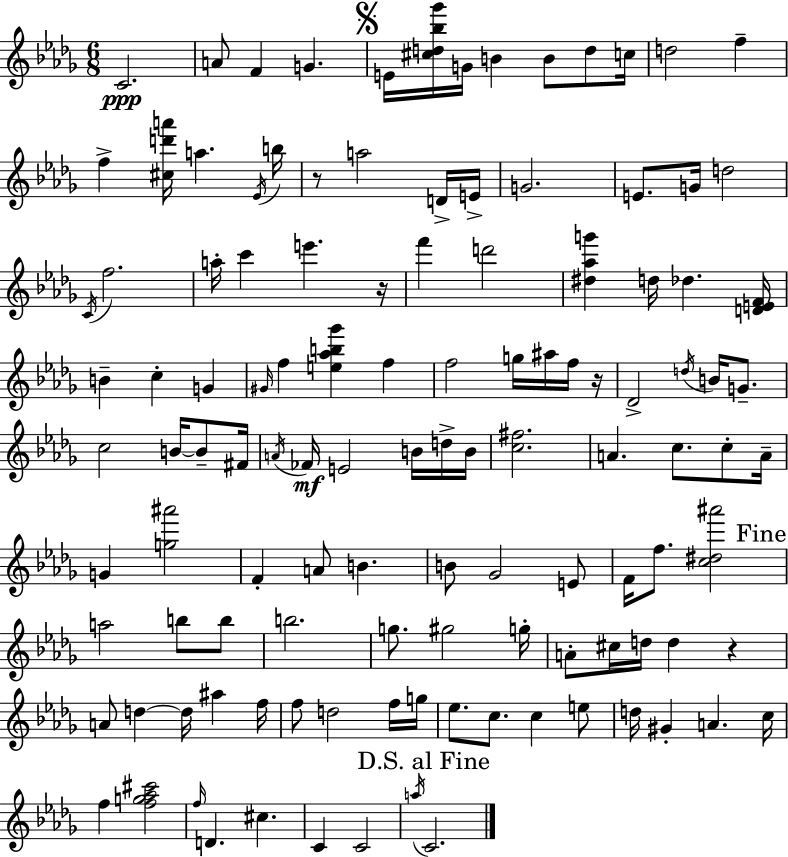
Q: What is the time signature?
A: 6/8